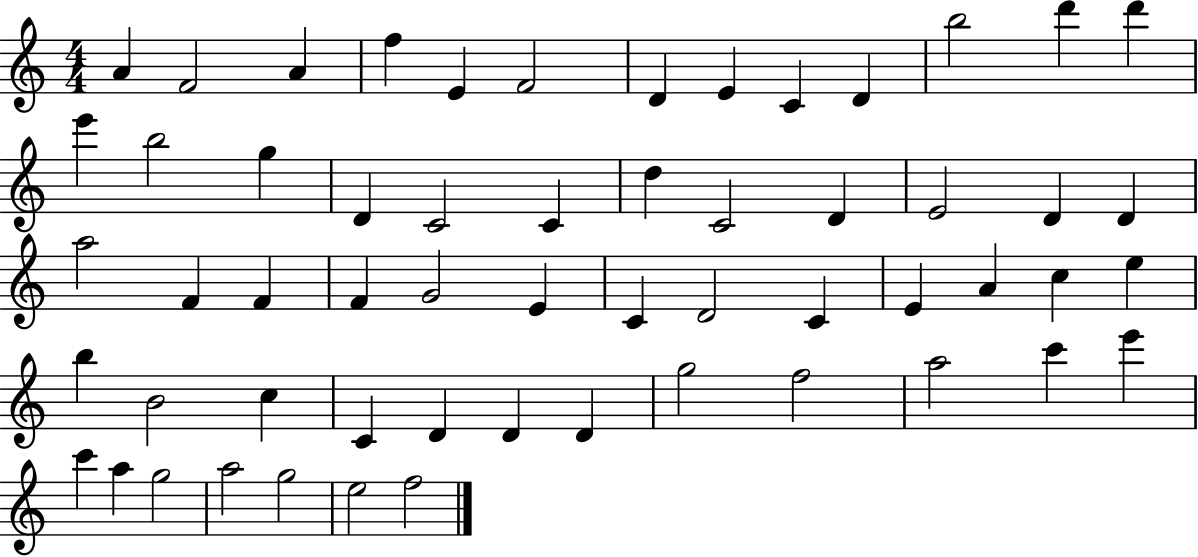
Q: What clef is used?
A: treble